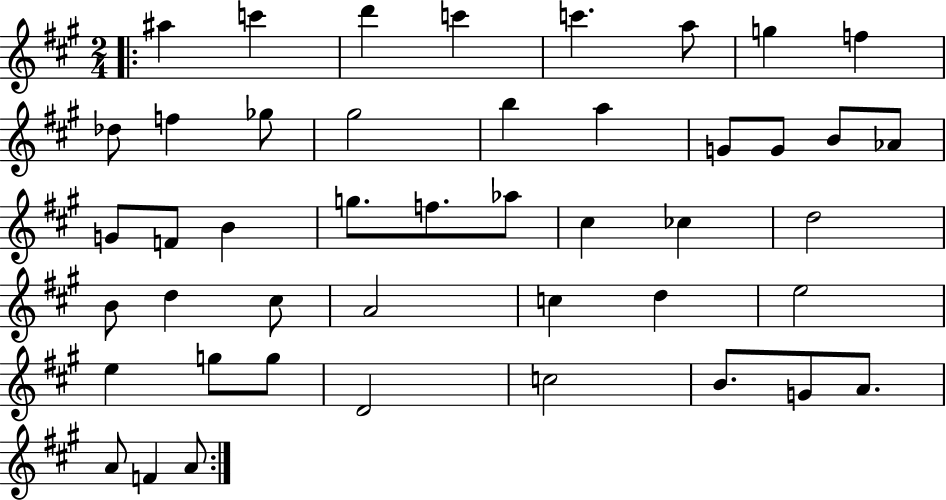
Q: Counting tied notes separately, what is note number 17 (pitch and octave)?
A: B4